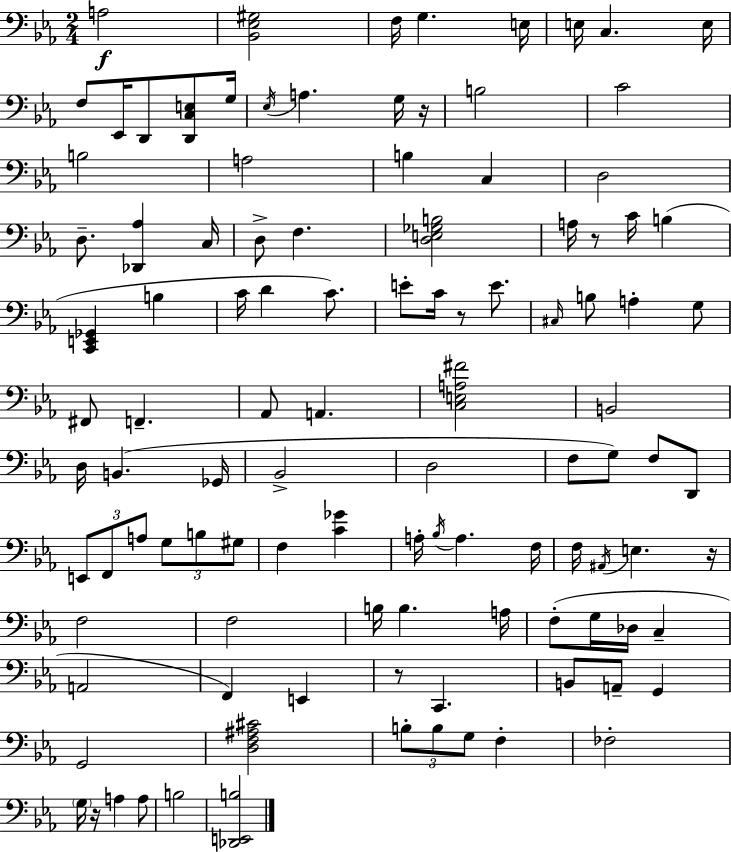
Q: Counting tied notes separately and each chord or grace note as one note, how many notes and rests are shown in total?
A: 108